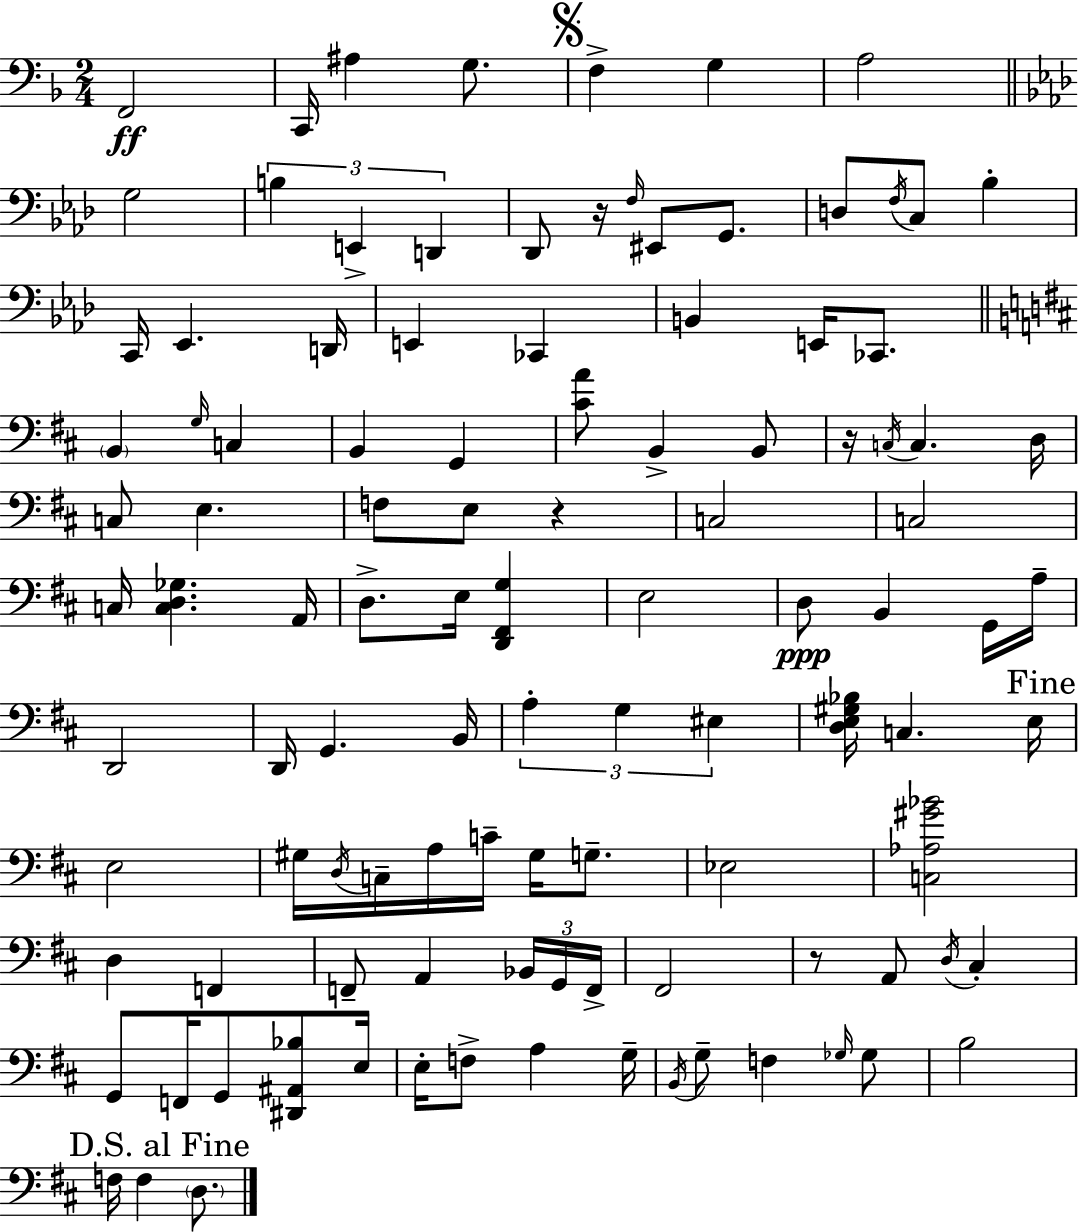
F2/h C2/s A#3/q G3/e. F3/q G3/q A3/h G3/h 3(B3/q E2/q D2/q) Db2/e R/s {F3/s} E#2/e G2/e. D3/e {F3/s} C3/e Bb3/q C2/s Eb2/q. D2/s E2/q Cb2/q B2/q E2/s Cb2/e. B2/q {G3/s} C3/q B2/q G2/q [C#4,A4]/e B2/q B2/e R/s {C3/s} C3/q. D3/s C3/e E3/q. F3/e E3/e R/q C3/h C3/h C3/s [C3,D3,Gb3]/q. A2/s D3/e. E3/s [D2,F#2,G3]/q E3/h D3/e B2/q G2/s A3/s D2/h D2/s G2/q. B2/s 3(A3/q G3/q E#3/q) [D3,E3,G#3,Bb3]/s C3/q. E3/s E3/h G#3/s {D3/s} C3/s A3/s C4/s G#3/s G3/e. Eb3/h [C3,Ab3,G#4,Bb4]/h D3/q F2/q F2/e A2/q 3(Bb2/s G2/s F2/s) F#2/h R/e A2/e {D3/s} C#3/q G2/e F2/s G2/e [D#2,A#2,Bb3]/e E3/s E3/s F3/e A3/q G3/s {B2/s} G3/e F3/q {Gb3/s} Gb3/e B3/h F3/s F3/q D3/e.